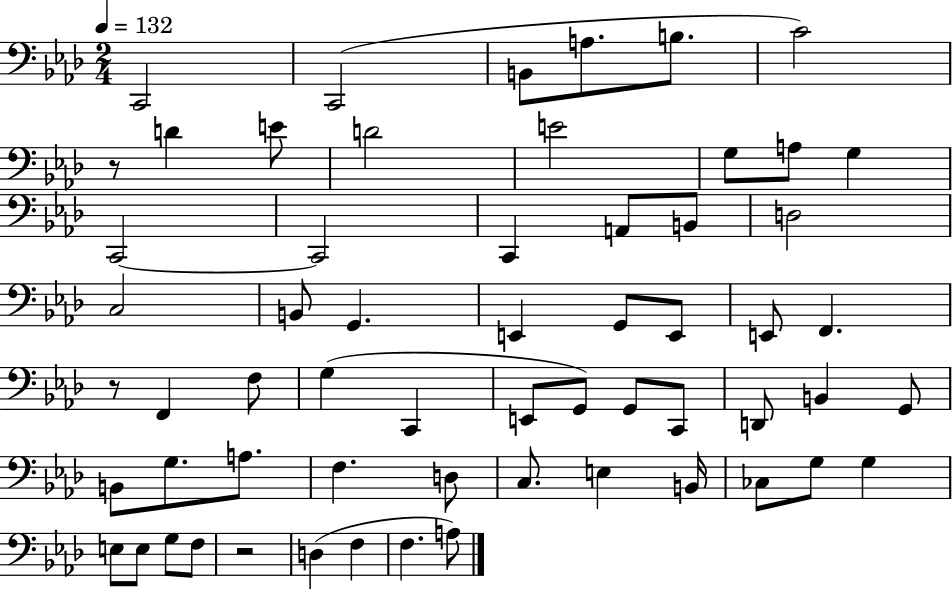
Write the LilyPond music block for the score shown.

{
  \clef bass
  \numericTimeSignature
  \time 2/4
  \key aes \major
  \tempo 4 = 132
  c,2 | c,2( | b,8 a8. b8. | c'2) | \break r8 d'4 e'8 | d'2 | e'2 | g8 a8 g4 | \break c,2~ | c,2 | c,4 a,8 b,8 | d2 | \break c2 | b,8 g,4. | e,4 g,8 e,8 | e,8 f,4. | \break r8 f,4 f8 | g4( c,4 | e,8 g,8) g,8 c,8 | d,8 b,4 g,8 | \break b,8 g8. a8. | f4. d8 | c8. e4 b,16 | ces8 g8 g4 | \break e8 e8 g8 f8 | r2 | d4( f4 | f4. a8) | \break \bar "|."
}